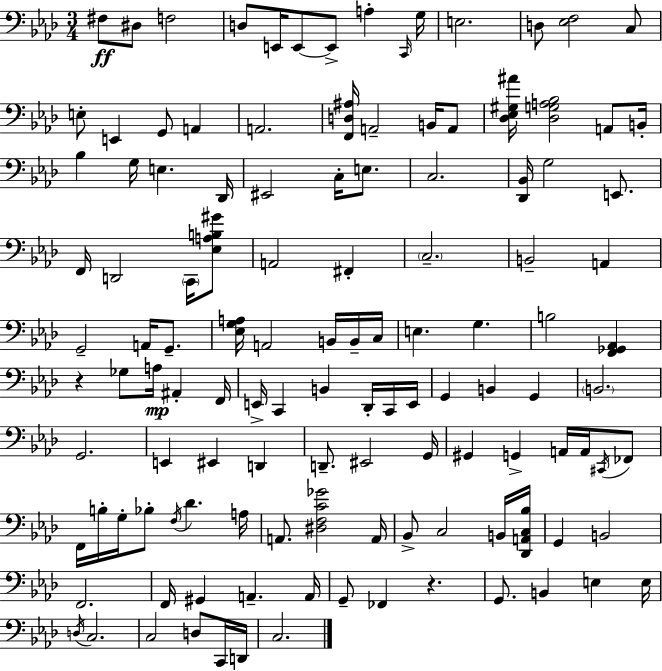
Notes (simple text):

F#3/e D#3/e F3/h D3/e E2/s E2/e E2/e A3/q {C2/s} G3/s E3/h. D3/e [Eb3,F3]/h C3/e E3/e E2/q G2/e A2/q A2/h. [F2,D3,A#3]/s A2/h B2/s A2/e [Db3,Eb3,G#3,A#4]/s [Db3,G3,A3,Bb3]/h A2/e B2/s Bb3/q G3/s E3/q. Db2/s E#2/h C3/s E3/e. C3/h. [Db2,Bb2]/s G3/h E2/e. F2/s D2/h C2/s [Eb3,A3,B3,G#4]/e A2/h F#2/q C3/h. B2/h A2/q G2/h A2/s G2/e. [Eb3,G3,A3]/s A2/h B2/s B2/s C3/s E3/q. G3/q. B3/h [F2,Gb2,Ab2]/q R/q Gb3/e A3/s A#2/q F2/s E2/s C2/q B2/q Db2/s C2/s E2/s G2/q B2/q G2/q B2/h. G2/h. E2/q E#2/q D2/q D2/e. E#2/h G2/s G#2/q G2/q A2/s A2/s {C#2/s} Fb2/e F2/s B3/s G3/s Bb3/e {F3/s} Db4/q. A3/s A2/e. [D#3,F3,C4,Gb4]/h A2/s Bb2/e C3/h B2/s [Db2,A2,C3,Bb3]/s G2/q B2/h F2/h. F2/s G#2/q A2/q. A2/s G2/e Fb2/q R/q. G2/e. B2/q E3/q E3/s {D3/s} C3/h. C3/h D3/e C2/s D2/s C3/h.